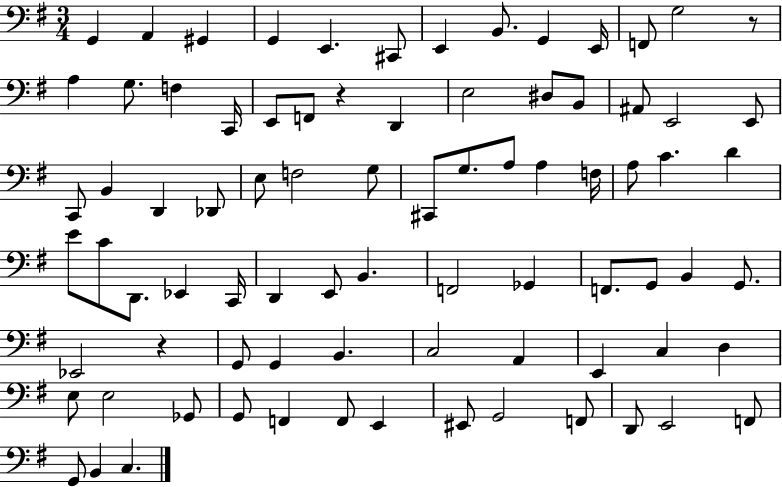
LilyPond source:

{
  \clef bass
  \numericTimeSignature
  \time 3/4
  \key g \major
  g,4 a,4 gis,4 | g,4 e,4. cis,8 | e,4 b,8. g,4 e,16 | f,8 g2 r8 | \break a4 g8. f4 c,16 | e,8 f,8 r4 d,4 | e2 dis8 b,8 | ais,8 e,2 e,8 | \break c,8 b,4 d,4 des,8 | e8 f2 g8 | cis,8 g8. a8 a4 f16 | a8 c'4. d'4 | \break e'8 c'8 d,8. ees,4 c,16 | d,4 e,8 b,4. | f,2 ges,4 | f,8. g,8 b,4 g,8. | \break ees,2 r4 | g,8 g,4 b,4. | c2 a,4 | e,4 c4 d4 | \break e8 e2 ges,8 | g,8 f,4 f,8 e,4 | eis,8 g,2 f,8 | d,8 e,2 f,8 | \break g,8 b,4 c4. | \bar "|."
}